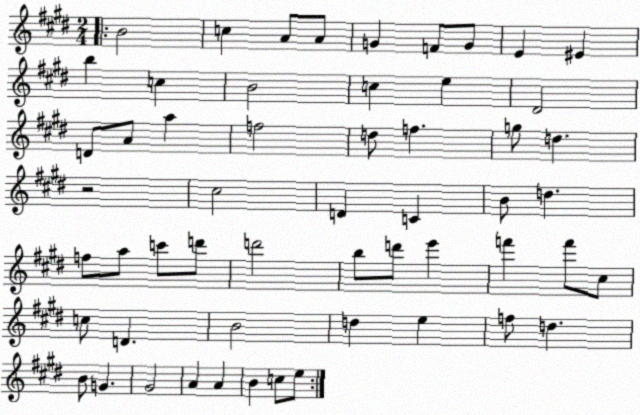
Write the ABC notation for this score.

X:1
T:
M:2/4
L:1/8
K:E
|: B4 | =c2 A A | =G2 =F =G | E2 ^E2 |
b2 =c2 | B4 | =c2 e2 | D4 |
=D A a2 | =f4 | =d =f3 | =g =d3 |
z4 | c4 | =D2 =C2 | B =d3 |
=f a =c' =d' | =d'4 | b =d' e'2 | =f'2 =f' c |
=c =D3 | B4 | =d2 e2 | =f =d3 |
B =G3 | G4 | A2 A2 | B2 =c e :|